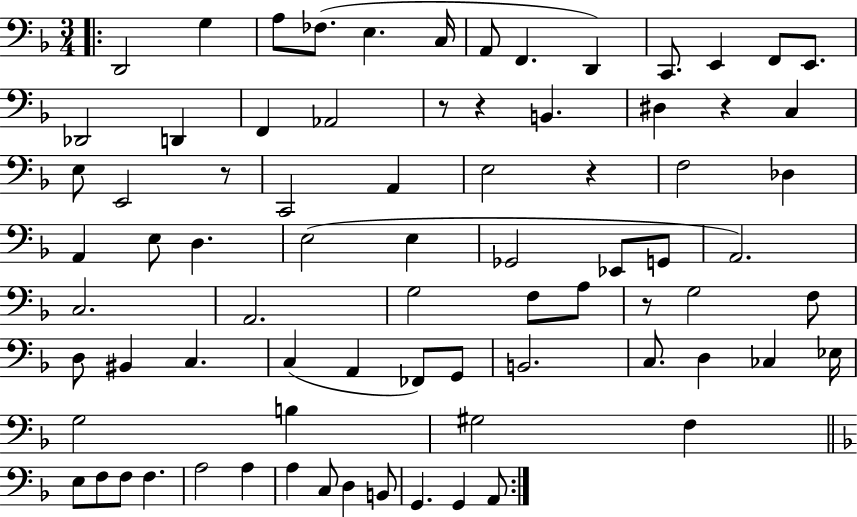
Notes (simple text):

D2/h G3/q A3/e Fb3/e. E3/q. C3/s A2/e F2/q. D2/q C2/e. E2/q F2/e E2/e. Db2/h D2/q F2/q Ab2/h R/e R/q B2/q. D#3/q R/q C3/q E3/e E2/h R/e C2/h A2/q E3/h R/q F3/h Db3/q A2/q E3/e D3/q. E3/h E3/q Gb2/h Eb2/e G2/e A2/h. C3/h. A2/h. G3/h F3/e A3/e R/e G3/h F3/e D3/e B#2/q C3/q. C3/q A2/q Fb2/e G2/e B2/h. C3/e. D3/q Cb3/q Eb3/s G3/h B3/q G#3/h F3/q E3/e F3/e F3/e F3/q. A3/h A3/q A3/q C3/e D3/q B2/e G2/q. G2/q A2/e